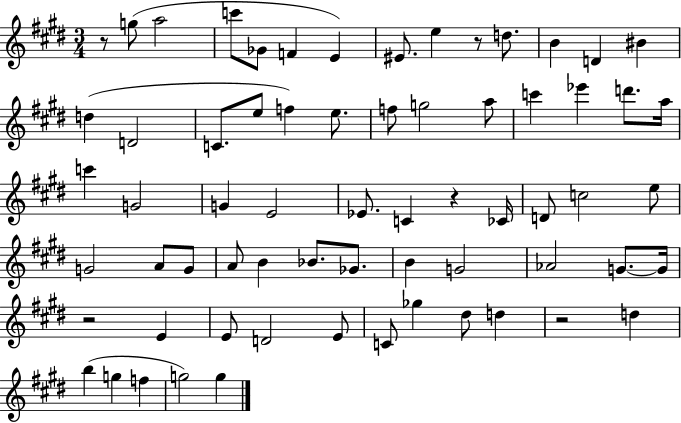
X:1
T:
M:3/4
L:1/8
K:E
z (=g a4 | =c' _G =F2 E2) | ^E3/2 =e2 z =d3/2 | B2 =D2 ^B2 |
(=d2 =D4 | =C3/2 e =f2) e3/2 | =f =g4 a | =c'2 _e'2 =d'3/2 a/2 |
=c'2 =G4 | =G2 E4 | _E3/2 =C2 z2 _C/2 | =D =c4 e |
=G4 A =G | A B2 _B3/2 _G3/2 | B2 =G4 | _A4 =G3/2- =G/2 |
z4 E2 | E =D4 E | =C _g2 d =d2 | z4 =d2 |
(b2 =g2 =f2 | =g4) =g2 |]